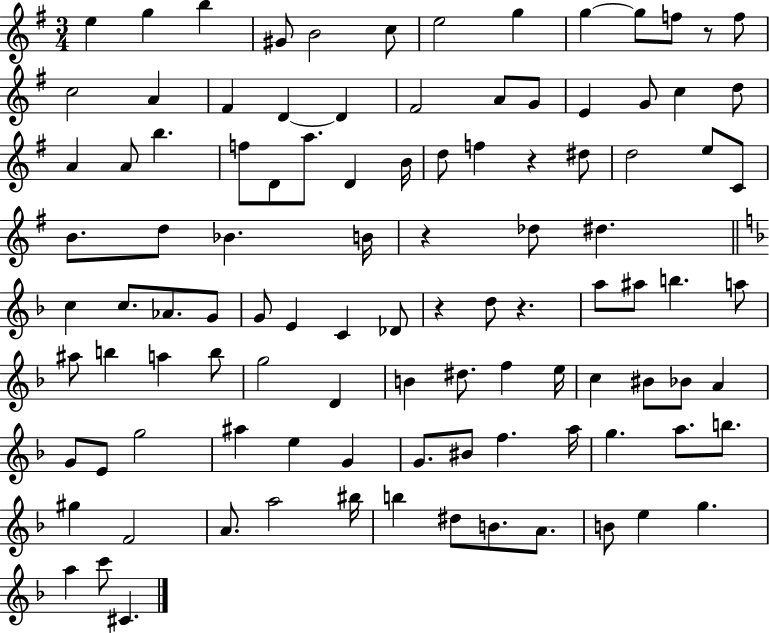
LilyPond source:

{
  \clef treble
  \numericTimeSignature
  \time 3/4
  \key g \major
  e''4 g''4 b''4 | gis'8 b'2 c''8 | e''2 g''4 | g''4~ g''8 f''8 r8 f''8 | \break c''2 a'4 | fis'4 d'4~ d'4 | fis'2 a'8 g'8 | e'4 g'8 c''4 d''8 | \break a'4 a'8 b''4. | f''8 d'8 a''8. d'4 b'16 | d''8 f''4 r4 dis''8 | d''2 e''8 c'8 | \break b'8. d''8 bes'4. b'16 | r4 des''8 dis''4. | \bar "||" \break \key f \major c''4 c''8. aes'8. g'8 | g'8 e'4 c'4 des'8 | r4 d''8 r4. | a''8 ais''8 b''4. a''8 | \break ais''8 b''4 a''4 b''8 | g''2 d'4 | b'4 dis''8. f''4 e''16 | c''4 bis'8 bes'8 a'4 | \break g'8 e'8 g''2 | ais''4 e''4 g'4 | g'8. bis'8 f''4. a''16 | g''4. a''8. b''8. | \break gis''4 f'2 | a'8. a''2 bis''16 | b''4 dis''8 b'8. a'8. | b'8 e''4 g''4. | \break a''4 c'''8 cis'4. | \bar "|."
}